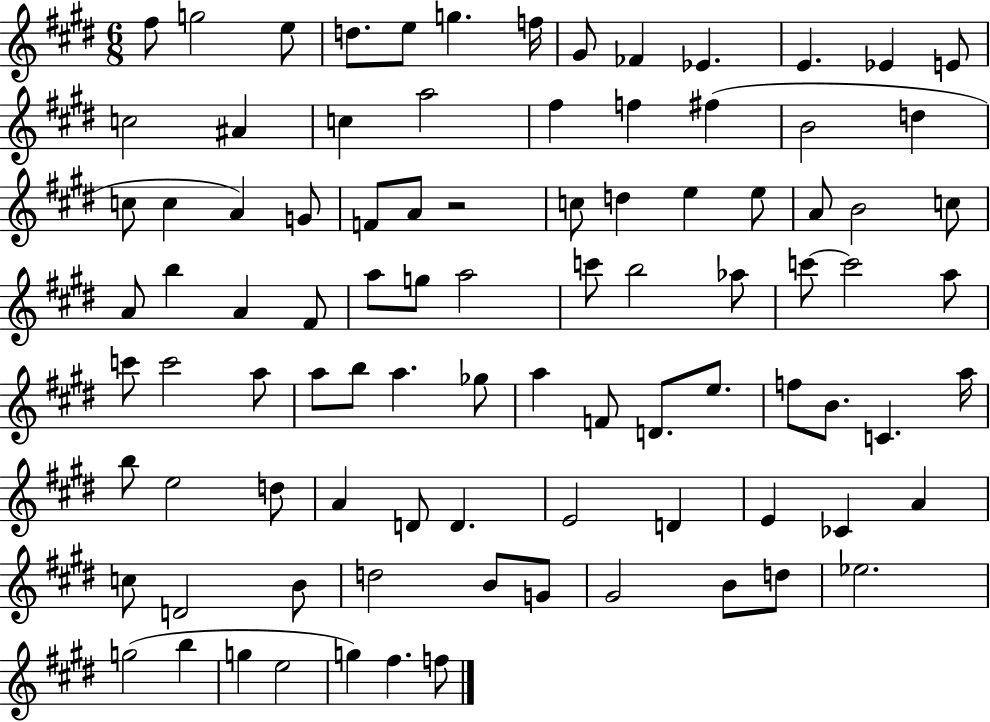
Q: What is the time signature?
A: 6/8